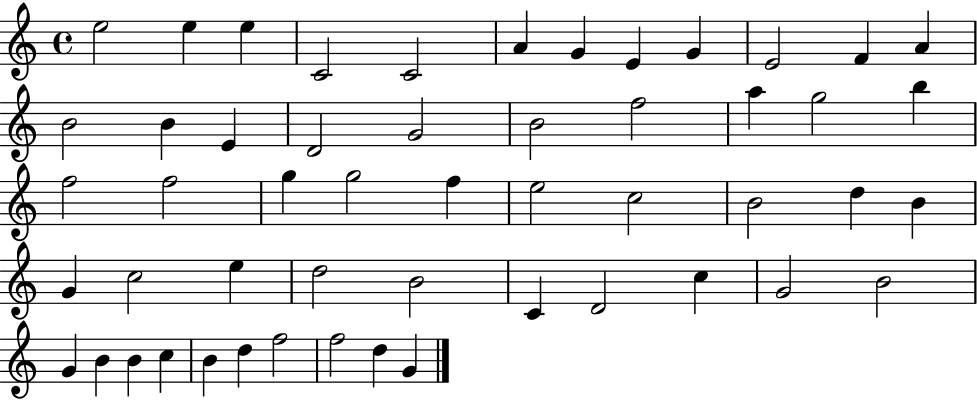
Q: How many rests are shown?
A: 0